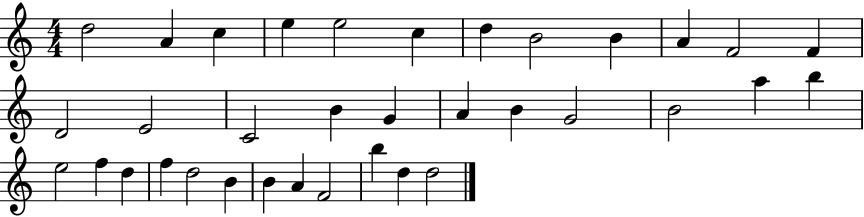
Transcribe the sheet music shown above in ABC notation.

X:1
T:
M:4/4
L:1/8
K:C
d4 A2 c2 | e2 e4 c2 | d2 B4 B2 | A2 F4 F2 |
D4 E4 | C4 B2 G2 | A2 B2 G4 | B4 a2 b2 |
e4 f2 d2 | f2 d4 B2 | B2 A2 F4 | b2 d2 d4 |]